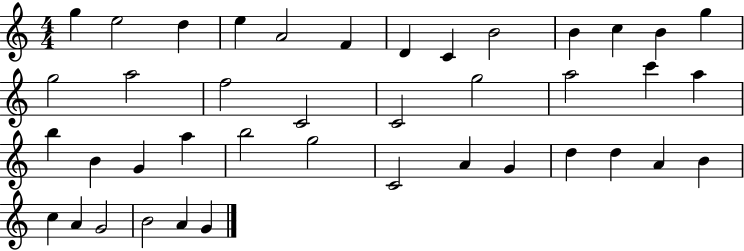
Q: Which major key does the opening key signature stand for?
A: C major